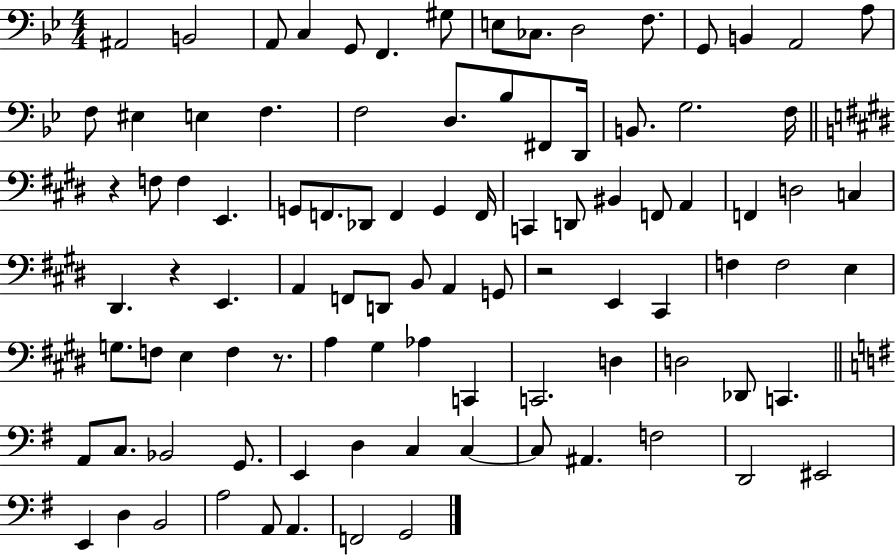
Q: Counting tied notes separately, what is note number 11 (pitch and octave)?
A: F3